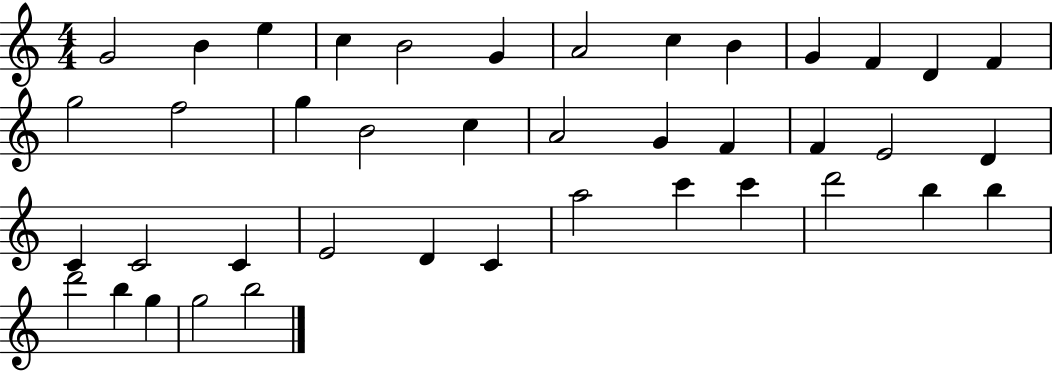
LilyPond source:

{
  \clef treble
  \numericTimeSignature
  \time 4/4
  \key c \major
  g'2 b'4 e''4 | c''4 b'2 g'4 | a'2 c''4 b'4 | g'4 f'4 d'4 f'4 | \break g''2 f''2 | g''4 b'2 c''4 | a'2 g'4 f'4 | f'4 e'2 d'4 | \break c'4 c'2 c'4 | e'2 d'4 c'4 | a''2 c'''4 c'''4 | d'''2 b''4 b''4 | \break d'''2 b''4 g''4 | g''2 b''2 | \bar "|."
}